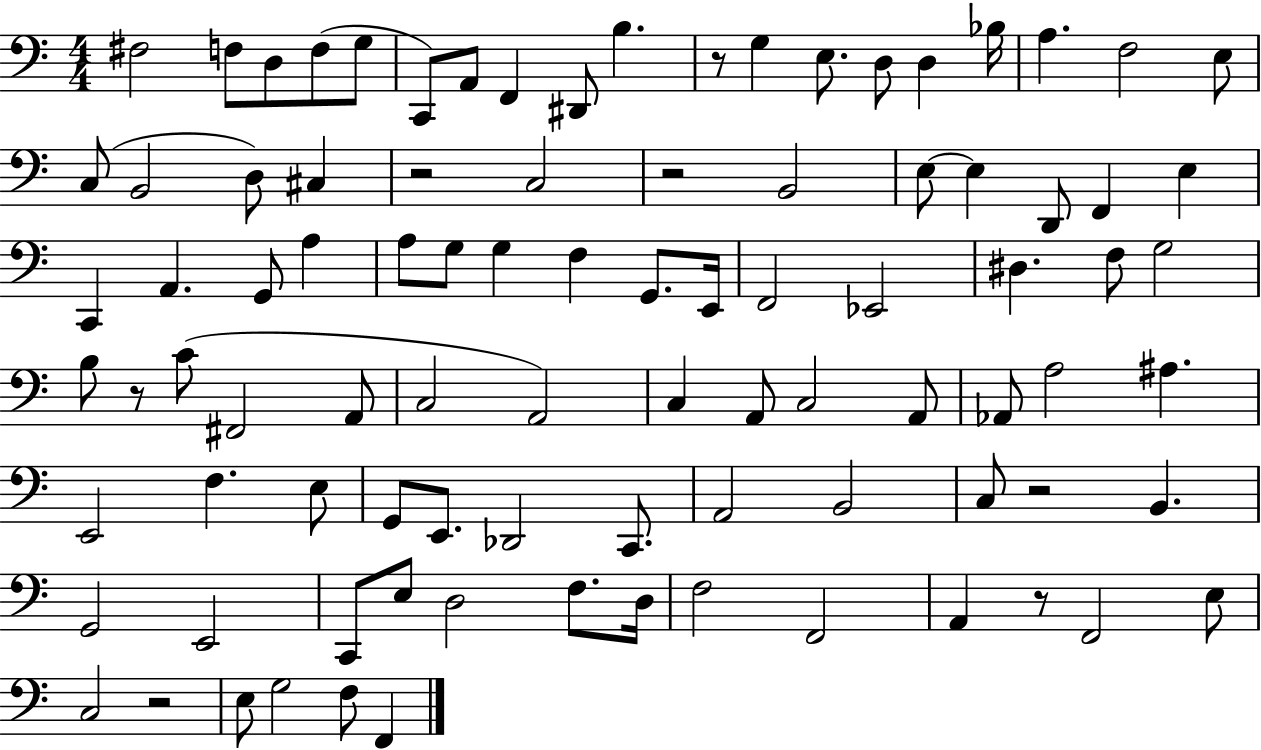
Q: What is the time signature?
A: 4/4